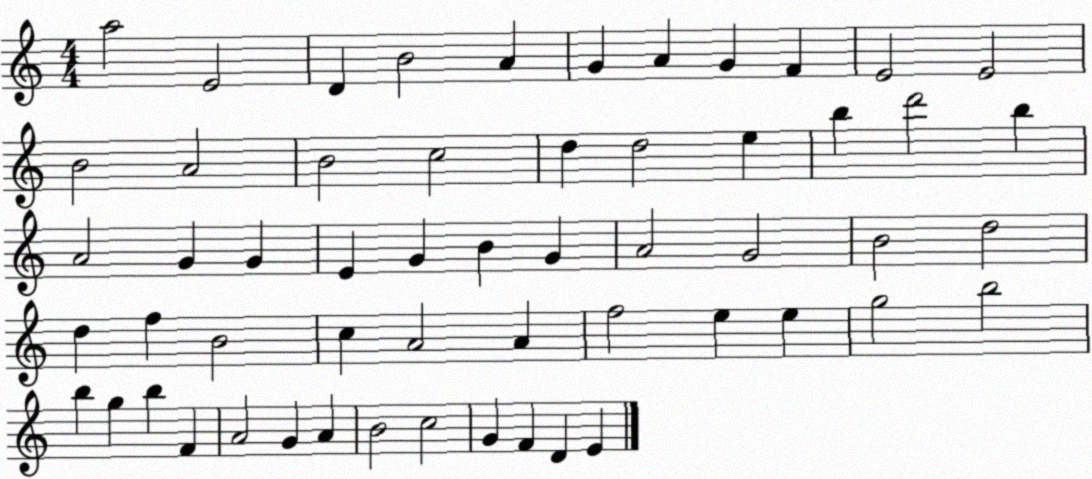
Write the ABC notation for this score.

X:1
T:
M:4/4
L:1/8
K:C
a4 E4 | D2 B4 A2 | G2 A2 G2 F2 | E4 E4 |
B4 A4 | B4 c4 | d2 d4 e2 | b2 d'4 b2 |
A4 G2 G2 | E2 G2 B2 G2 | A4 G4 | B4 d4 |
d2 f2 B4 | c2 A4 A2 | f4 e2 e2 | g4 b4 |
b2 g2 b2 F2 | A4 G2 A2 | B4 c4 | G2 F2 D2 E2 |]